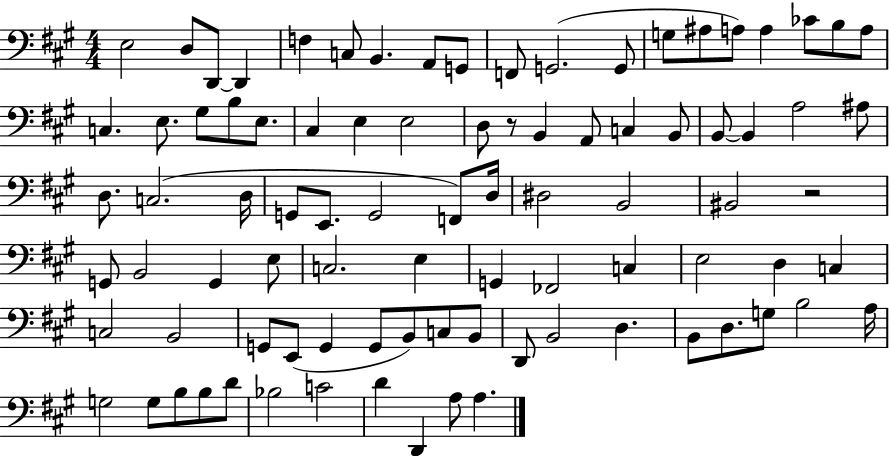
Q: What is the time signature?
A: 4/4